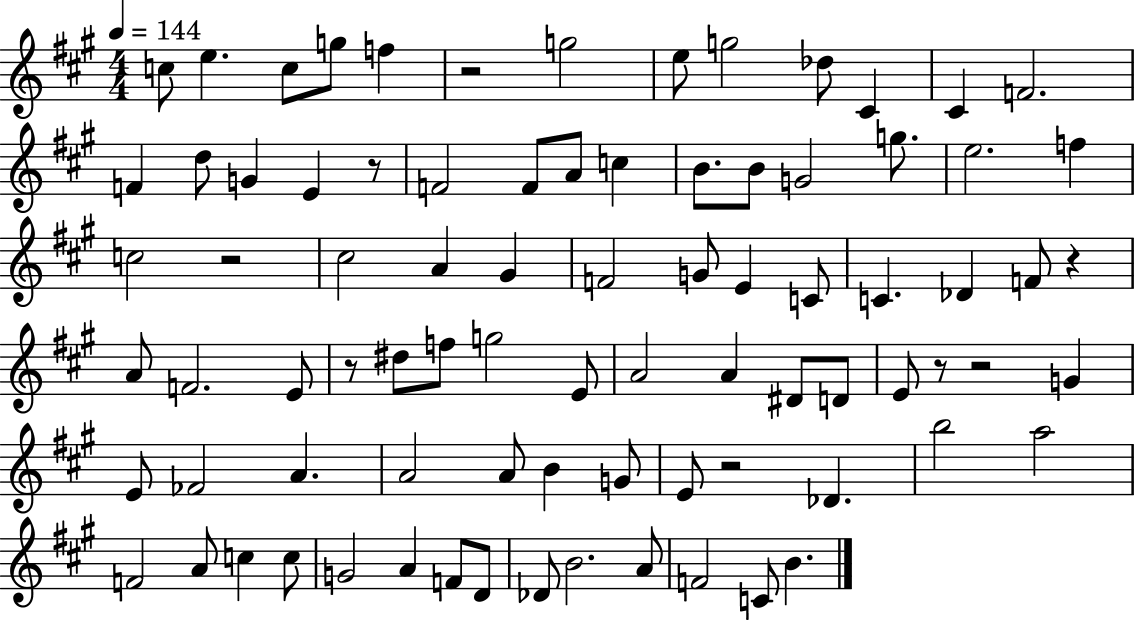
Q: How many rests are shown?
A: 8